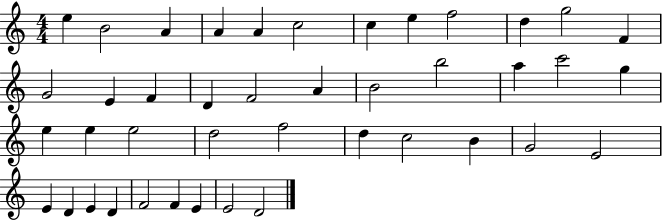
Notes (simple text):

E5/q B4/h A4/q A4/q A4/q C5/h C5/q E5/q F5/h D5/q G5/h F4/q G4/h E4/q F4/q D4/q F4/h A4/q B4/h B5/h A5/q C6/h G5/q E5/q E5/q E5/h D5/h F5/h D5/q C5/h B4/q G4/h E4/h E4/q D4/q E4/q D4/q F4/h F4/q E4/q E4/h D4/h